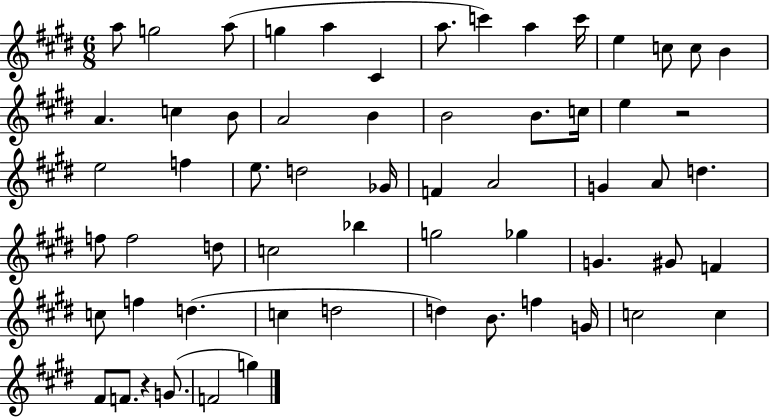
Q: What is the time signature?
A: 6/8